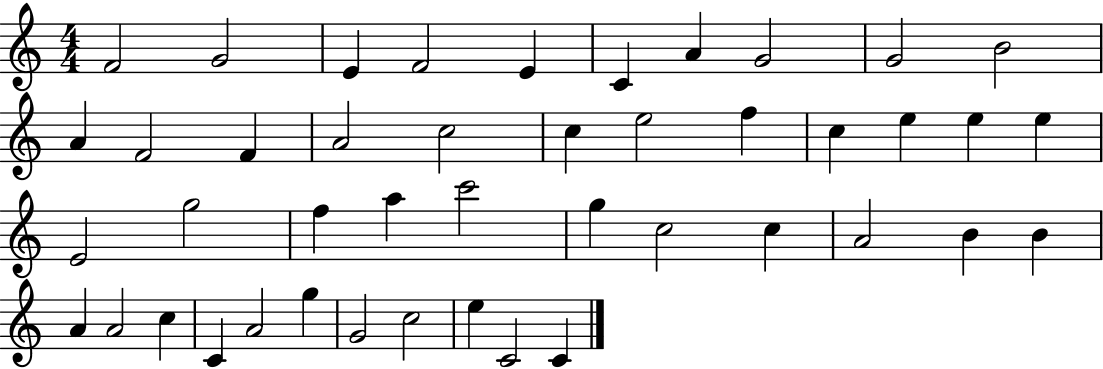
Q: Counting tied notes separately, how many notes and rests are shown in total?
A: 44